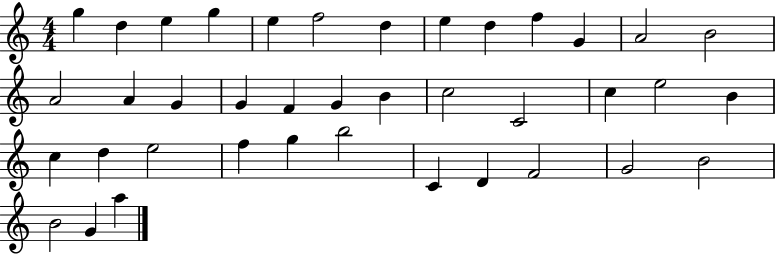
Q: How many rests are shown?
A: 0